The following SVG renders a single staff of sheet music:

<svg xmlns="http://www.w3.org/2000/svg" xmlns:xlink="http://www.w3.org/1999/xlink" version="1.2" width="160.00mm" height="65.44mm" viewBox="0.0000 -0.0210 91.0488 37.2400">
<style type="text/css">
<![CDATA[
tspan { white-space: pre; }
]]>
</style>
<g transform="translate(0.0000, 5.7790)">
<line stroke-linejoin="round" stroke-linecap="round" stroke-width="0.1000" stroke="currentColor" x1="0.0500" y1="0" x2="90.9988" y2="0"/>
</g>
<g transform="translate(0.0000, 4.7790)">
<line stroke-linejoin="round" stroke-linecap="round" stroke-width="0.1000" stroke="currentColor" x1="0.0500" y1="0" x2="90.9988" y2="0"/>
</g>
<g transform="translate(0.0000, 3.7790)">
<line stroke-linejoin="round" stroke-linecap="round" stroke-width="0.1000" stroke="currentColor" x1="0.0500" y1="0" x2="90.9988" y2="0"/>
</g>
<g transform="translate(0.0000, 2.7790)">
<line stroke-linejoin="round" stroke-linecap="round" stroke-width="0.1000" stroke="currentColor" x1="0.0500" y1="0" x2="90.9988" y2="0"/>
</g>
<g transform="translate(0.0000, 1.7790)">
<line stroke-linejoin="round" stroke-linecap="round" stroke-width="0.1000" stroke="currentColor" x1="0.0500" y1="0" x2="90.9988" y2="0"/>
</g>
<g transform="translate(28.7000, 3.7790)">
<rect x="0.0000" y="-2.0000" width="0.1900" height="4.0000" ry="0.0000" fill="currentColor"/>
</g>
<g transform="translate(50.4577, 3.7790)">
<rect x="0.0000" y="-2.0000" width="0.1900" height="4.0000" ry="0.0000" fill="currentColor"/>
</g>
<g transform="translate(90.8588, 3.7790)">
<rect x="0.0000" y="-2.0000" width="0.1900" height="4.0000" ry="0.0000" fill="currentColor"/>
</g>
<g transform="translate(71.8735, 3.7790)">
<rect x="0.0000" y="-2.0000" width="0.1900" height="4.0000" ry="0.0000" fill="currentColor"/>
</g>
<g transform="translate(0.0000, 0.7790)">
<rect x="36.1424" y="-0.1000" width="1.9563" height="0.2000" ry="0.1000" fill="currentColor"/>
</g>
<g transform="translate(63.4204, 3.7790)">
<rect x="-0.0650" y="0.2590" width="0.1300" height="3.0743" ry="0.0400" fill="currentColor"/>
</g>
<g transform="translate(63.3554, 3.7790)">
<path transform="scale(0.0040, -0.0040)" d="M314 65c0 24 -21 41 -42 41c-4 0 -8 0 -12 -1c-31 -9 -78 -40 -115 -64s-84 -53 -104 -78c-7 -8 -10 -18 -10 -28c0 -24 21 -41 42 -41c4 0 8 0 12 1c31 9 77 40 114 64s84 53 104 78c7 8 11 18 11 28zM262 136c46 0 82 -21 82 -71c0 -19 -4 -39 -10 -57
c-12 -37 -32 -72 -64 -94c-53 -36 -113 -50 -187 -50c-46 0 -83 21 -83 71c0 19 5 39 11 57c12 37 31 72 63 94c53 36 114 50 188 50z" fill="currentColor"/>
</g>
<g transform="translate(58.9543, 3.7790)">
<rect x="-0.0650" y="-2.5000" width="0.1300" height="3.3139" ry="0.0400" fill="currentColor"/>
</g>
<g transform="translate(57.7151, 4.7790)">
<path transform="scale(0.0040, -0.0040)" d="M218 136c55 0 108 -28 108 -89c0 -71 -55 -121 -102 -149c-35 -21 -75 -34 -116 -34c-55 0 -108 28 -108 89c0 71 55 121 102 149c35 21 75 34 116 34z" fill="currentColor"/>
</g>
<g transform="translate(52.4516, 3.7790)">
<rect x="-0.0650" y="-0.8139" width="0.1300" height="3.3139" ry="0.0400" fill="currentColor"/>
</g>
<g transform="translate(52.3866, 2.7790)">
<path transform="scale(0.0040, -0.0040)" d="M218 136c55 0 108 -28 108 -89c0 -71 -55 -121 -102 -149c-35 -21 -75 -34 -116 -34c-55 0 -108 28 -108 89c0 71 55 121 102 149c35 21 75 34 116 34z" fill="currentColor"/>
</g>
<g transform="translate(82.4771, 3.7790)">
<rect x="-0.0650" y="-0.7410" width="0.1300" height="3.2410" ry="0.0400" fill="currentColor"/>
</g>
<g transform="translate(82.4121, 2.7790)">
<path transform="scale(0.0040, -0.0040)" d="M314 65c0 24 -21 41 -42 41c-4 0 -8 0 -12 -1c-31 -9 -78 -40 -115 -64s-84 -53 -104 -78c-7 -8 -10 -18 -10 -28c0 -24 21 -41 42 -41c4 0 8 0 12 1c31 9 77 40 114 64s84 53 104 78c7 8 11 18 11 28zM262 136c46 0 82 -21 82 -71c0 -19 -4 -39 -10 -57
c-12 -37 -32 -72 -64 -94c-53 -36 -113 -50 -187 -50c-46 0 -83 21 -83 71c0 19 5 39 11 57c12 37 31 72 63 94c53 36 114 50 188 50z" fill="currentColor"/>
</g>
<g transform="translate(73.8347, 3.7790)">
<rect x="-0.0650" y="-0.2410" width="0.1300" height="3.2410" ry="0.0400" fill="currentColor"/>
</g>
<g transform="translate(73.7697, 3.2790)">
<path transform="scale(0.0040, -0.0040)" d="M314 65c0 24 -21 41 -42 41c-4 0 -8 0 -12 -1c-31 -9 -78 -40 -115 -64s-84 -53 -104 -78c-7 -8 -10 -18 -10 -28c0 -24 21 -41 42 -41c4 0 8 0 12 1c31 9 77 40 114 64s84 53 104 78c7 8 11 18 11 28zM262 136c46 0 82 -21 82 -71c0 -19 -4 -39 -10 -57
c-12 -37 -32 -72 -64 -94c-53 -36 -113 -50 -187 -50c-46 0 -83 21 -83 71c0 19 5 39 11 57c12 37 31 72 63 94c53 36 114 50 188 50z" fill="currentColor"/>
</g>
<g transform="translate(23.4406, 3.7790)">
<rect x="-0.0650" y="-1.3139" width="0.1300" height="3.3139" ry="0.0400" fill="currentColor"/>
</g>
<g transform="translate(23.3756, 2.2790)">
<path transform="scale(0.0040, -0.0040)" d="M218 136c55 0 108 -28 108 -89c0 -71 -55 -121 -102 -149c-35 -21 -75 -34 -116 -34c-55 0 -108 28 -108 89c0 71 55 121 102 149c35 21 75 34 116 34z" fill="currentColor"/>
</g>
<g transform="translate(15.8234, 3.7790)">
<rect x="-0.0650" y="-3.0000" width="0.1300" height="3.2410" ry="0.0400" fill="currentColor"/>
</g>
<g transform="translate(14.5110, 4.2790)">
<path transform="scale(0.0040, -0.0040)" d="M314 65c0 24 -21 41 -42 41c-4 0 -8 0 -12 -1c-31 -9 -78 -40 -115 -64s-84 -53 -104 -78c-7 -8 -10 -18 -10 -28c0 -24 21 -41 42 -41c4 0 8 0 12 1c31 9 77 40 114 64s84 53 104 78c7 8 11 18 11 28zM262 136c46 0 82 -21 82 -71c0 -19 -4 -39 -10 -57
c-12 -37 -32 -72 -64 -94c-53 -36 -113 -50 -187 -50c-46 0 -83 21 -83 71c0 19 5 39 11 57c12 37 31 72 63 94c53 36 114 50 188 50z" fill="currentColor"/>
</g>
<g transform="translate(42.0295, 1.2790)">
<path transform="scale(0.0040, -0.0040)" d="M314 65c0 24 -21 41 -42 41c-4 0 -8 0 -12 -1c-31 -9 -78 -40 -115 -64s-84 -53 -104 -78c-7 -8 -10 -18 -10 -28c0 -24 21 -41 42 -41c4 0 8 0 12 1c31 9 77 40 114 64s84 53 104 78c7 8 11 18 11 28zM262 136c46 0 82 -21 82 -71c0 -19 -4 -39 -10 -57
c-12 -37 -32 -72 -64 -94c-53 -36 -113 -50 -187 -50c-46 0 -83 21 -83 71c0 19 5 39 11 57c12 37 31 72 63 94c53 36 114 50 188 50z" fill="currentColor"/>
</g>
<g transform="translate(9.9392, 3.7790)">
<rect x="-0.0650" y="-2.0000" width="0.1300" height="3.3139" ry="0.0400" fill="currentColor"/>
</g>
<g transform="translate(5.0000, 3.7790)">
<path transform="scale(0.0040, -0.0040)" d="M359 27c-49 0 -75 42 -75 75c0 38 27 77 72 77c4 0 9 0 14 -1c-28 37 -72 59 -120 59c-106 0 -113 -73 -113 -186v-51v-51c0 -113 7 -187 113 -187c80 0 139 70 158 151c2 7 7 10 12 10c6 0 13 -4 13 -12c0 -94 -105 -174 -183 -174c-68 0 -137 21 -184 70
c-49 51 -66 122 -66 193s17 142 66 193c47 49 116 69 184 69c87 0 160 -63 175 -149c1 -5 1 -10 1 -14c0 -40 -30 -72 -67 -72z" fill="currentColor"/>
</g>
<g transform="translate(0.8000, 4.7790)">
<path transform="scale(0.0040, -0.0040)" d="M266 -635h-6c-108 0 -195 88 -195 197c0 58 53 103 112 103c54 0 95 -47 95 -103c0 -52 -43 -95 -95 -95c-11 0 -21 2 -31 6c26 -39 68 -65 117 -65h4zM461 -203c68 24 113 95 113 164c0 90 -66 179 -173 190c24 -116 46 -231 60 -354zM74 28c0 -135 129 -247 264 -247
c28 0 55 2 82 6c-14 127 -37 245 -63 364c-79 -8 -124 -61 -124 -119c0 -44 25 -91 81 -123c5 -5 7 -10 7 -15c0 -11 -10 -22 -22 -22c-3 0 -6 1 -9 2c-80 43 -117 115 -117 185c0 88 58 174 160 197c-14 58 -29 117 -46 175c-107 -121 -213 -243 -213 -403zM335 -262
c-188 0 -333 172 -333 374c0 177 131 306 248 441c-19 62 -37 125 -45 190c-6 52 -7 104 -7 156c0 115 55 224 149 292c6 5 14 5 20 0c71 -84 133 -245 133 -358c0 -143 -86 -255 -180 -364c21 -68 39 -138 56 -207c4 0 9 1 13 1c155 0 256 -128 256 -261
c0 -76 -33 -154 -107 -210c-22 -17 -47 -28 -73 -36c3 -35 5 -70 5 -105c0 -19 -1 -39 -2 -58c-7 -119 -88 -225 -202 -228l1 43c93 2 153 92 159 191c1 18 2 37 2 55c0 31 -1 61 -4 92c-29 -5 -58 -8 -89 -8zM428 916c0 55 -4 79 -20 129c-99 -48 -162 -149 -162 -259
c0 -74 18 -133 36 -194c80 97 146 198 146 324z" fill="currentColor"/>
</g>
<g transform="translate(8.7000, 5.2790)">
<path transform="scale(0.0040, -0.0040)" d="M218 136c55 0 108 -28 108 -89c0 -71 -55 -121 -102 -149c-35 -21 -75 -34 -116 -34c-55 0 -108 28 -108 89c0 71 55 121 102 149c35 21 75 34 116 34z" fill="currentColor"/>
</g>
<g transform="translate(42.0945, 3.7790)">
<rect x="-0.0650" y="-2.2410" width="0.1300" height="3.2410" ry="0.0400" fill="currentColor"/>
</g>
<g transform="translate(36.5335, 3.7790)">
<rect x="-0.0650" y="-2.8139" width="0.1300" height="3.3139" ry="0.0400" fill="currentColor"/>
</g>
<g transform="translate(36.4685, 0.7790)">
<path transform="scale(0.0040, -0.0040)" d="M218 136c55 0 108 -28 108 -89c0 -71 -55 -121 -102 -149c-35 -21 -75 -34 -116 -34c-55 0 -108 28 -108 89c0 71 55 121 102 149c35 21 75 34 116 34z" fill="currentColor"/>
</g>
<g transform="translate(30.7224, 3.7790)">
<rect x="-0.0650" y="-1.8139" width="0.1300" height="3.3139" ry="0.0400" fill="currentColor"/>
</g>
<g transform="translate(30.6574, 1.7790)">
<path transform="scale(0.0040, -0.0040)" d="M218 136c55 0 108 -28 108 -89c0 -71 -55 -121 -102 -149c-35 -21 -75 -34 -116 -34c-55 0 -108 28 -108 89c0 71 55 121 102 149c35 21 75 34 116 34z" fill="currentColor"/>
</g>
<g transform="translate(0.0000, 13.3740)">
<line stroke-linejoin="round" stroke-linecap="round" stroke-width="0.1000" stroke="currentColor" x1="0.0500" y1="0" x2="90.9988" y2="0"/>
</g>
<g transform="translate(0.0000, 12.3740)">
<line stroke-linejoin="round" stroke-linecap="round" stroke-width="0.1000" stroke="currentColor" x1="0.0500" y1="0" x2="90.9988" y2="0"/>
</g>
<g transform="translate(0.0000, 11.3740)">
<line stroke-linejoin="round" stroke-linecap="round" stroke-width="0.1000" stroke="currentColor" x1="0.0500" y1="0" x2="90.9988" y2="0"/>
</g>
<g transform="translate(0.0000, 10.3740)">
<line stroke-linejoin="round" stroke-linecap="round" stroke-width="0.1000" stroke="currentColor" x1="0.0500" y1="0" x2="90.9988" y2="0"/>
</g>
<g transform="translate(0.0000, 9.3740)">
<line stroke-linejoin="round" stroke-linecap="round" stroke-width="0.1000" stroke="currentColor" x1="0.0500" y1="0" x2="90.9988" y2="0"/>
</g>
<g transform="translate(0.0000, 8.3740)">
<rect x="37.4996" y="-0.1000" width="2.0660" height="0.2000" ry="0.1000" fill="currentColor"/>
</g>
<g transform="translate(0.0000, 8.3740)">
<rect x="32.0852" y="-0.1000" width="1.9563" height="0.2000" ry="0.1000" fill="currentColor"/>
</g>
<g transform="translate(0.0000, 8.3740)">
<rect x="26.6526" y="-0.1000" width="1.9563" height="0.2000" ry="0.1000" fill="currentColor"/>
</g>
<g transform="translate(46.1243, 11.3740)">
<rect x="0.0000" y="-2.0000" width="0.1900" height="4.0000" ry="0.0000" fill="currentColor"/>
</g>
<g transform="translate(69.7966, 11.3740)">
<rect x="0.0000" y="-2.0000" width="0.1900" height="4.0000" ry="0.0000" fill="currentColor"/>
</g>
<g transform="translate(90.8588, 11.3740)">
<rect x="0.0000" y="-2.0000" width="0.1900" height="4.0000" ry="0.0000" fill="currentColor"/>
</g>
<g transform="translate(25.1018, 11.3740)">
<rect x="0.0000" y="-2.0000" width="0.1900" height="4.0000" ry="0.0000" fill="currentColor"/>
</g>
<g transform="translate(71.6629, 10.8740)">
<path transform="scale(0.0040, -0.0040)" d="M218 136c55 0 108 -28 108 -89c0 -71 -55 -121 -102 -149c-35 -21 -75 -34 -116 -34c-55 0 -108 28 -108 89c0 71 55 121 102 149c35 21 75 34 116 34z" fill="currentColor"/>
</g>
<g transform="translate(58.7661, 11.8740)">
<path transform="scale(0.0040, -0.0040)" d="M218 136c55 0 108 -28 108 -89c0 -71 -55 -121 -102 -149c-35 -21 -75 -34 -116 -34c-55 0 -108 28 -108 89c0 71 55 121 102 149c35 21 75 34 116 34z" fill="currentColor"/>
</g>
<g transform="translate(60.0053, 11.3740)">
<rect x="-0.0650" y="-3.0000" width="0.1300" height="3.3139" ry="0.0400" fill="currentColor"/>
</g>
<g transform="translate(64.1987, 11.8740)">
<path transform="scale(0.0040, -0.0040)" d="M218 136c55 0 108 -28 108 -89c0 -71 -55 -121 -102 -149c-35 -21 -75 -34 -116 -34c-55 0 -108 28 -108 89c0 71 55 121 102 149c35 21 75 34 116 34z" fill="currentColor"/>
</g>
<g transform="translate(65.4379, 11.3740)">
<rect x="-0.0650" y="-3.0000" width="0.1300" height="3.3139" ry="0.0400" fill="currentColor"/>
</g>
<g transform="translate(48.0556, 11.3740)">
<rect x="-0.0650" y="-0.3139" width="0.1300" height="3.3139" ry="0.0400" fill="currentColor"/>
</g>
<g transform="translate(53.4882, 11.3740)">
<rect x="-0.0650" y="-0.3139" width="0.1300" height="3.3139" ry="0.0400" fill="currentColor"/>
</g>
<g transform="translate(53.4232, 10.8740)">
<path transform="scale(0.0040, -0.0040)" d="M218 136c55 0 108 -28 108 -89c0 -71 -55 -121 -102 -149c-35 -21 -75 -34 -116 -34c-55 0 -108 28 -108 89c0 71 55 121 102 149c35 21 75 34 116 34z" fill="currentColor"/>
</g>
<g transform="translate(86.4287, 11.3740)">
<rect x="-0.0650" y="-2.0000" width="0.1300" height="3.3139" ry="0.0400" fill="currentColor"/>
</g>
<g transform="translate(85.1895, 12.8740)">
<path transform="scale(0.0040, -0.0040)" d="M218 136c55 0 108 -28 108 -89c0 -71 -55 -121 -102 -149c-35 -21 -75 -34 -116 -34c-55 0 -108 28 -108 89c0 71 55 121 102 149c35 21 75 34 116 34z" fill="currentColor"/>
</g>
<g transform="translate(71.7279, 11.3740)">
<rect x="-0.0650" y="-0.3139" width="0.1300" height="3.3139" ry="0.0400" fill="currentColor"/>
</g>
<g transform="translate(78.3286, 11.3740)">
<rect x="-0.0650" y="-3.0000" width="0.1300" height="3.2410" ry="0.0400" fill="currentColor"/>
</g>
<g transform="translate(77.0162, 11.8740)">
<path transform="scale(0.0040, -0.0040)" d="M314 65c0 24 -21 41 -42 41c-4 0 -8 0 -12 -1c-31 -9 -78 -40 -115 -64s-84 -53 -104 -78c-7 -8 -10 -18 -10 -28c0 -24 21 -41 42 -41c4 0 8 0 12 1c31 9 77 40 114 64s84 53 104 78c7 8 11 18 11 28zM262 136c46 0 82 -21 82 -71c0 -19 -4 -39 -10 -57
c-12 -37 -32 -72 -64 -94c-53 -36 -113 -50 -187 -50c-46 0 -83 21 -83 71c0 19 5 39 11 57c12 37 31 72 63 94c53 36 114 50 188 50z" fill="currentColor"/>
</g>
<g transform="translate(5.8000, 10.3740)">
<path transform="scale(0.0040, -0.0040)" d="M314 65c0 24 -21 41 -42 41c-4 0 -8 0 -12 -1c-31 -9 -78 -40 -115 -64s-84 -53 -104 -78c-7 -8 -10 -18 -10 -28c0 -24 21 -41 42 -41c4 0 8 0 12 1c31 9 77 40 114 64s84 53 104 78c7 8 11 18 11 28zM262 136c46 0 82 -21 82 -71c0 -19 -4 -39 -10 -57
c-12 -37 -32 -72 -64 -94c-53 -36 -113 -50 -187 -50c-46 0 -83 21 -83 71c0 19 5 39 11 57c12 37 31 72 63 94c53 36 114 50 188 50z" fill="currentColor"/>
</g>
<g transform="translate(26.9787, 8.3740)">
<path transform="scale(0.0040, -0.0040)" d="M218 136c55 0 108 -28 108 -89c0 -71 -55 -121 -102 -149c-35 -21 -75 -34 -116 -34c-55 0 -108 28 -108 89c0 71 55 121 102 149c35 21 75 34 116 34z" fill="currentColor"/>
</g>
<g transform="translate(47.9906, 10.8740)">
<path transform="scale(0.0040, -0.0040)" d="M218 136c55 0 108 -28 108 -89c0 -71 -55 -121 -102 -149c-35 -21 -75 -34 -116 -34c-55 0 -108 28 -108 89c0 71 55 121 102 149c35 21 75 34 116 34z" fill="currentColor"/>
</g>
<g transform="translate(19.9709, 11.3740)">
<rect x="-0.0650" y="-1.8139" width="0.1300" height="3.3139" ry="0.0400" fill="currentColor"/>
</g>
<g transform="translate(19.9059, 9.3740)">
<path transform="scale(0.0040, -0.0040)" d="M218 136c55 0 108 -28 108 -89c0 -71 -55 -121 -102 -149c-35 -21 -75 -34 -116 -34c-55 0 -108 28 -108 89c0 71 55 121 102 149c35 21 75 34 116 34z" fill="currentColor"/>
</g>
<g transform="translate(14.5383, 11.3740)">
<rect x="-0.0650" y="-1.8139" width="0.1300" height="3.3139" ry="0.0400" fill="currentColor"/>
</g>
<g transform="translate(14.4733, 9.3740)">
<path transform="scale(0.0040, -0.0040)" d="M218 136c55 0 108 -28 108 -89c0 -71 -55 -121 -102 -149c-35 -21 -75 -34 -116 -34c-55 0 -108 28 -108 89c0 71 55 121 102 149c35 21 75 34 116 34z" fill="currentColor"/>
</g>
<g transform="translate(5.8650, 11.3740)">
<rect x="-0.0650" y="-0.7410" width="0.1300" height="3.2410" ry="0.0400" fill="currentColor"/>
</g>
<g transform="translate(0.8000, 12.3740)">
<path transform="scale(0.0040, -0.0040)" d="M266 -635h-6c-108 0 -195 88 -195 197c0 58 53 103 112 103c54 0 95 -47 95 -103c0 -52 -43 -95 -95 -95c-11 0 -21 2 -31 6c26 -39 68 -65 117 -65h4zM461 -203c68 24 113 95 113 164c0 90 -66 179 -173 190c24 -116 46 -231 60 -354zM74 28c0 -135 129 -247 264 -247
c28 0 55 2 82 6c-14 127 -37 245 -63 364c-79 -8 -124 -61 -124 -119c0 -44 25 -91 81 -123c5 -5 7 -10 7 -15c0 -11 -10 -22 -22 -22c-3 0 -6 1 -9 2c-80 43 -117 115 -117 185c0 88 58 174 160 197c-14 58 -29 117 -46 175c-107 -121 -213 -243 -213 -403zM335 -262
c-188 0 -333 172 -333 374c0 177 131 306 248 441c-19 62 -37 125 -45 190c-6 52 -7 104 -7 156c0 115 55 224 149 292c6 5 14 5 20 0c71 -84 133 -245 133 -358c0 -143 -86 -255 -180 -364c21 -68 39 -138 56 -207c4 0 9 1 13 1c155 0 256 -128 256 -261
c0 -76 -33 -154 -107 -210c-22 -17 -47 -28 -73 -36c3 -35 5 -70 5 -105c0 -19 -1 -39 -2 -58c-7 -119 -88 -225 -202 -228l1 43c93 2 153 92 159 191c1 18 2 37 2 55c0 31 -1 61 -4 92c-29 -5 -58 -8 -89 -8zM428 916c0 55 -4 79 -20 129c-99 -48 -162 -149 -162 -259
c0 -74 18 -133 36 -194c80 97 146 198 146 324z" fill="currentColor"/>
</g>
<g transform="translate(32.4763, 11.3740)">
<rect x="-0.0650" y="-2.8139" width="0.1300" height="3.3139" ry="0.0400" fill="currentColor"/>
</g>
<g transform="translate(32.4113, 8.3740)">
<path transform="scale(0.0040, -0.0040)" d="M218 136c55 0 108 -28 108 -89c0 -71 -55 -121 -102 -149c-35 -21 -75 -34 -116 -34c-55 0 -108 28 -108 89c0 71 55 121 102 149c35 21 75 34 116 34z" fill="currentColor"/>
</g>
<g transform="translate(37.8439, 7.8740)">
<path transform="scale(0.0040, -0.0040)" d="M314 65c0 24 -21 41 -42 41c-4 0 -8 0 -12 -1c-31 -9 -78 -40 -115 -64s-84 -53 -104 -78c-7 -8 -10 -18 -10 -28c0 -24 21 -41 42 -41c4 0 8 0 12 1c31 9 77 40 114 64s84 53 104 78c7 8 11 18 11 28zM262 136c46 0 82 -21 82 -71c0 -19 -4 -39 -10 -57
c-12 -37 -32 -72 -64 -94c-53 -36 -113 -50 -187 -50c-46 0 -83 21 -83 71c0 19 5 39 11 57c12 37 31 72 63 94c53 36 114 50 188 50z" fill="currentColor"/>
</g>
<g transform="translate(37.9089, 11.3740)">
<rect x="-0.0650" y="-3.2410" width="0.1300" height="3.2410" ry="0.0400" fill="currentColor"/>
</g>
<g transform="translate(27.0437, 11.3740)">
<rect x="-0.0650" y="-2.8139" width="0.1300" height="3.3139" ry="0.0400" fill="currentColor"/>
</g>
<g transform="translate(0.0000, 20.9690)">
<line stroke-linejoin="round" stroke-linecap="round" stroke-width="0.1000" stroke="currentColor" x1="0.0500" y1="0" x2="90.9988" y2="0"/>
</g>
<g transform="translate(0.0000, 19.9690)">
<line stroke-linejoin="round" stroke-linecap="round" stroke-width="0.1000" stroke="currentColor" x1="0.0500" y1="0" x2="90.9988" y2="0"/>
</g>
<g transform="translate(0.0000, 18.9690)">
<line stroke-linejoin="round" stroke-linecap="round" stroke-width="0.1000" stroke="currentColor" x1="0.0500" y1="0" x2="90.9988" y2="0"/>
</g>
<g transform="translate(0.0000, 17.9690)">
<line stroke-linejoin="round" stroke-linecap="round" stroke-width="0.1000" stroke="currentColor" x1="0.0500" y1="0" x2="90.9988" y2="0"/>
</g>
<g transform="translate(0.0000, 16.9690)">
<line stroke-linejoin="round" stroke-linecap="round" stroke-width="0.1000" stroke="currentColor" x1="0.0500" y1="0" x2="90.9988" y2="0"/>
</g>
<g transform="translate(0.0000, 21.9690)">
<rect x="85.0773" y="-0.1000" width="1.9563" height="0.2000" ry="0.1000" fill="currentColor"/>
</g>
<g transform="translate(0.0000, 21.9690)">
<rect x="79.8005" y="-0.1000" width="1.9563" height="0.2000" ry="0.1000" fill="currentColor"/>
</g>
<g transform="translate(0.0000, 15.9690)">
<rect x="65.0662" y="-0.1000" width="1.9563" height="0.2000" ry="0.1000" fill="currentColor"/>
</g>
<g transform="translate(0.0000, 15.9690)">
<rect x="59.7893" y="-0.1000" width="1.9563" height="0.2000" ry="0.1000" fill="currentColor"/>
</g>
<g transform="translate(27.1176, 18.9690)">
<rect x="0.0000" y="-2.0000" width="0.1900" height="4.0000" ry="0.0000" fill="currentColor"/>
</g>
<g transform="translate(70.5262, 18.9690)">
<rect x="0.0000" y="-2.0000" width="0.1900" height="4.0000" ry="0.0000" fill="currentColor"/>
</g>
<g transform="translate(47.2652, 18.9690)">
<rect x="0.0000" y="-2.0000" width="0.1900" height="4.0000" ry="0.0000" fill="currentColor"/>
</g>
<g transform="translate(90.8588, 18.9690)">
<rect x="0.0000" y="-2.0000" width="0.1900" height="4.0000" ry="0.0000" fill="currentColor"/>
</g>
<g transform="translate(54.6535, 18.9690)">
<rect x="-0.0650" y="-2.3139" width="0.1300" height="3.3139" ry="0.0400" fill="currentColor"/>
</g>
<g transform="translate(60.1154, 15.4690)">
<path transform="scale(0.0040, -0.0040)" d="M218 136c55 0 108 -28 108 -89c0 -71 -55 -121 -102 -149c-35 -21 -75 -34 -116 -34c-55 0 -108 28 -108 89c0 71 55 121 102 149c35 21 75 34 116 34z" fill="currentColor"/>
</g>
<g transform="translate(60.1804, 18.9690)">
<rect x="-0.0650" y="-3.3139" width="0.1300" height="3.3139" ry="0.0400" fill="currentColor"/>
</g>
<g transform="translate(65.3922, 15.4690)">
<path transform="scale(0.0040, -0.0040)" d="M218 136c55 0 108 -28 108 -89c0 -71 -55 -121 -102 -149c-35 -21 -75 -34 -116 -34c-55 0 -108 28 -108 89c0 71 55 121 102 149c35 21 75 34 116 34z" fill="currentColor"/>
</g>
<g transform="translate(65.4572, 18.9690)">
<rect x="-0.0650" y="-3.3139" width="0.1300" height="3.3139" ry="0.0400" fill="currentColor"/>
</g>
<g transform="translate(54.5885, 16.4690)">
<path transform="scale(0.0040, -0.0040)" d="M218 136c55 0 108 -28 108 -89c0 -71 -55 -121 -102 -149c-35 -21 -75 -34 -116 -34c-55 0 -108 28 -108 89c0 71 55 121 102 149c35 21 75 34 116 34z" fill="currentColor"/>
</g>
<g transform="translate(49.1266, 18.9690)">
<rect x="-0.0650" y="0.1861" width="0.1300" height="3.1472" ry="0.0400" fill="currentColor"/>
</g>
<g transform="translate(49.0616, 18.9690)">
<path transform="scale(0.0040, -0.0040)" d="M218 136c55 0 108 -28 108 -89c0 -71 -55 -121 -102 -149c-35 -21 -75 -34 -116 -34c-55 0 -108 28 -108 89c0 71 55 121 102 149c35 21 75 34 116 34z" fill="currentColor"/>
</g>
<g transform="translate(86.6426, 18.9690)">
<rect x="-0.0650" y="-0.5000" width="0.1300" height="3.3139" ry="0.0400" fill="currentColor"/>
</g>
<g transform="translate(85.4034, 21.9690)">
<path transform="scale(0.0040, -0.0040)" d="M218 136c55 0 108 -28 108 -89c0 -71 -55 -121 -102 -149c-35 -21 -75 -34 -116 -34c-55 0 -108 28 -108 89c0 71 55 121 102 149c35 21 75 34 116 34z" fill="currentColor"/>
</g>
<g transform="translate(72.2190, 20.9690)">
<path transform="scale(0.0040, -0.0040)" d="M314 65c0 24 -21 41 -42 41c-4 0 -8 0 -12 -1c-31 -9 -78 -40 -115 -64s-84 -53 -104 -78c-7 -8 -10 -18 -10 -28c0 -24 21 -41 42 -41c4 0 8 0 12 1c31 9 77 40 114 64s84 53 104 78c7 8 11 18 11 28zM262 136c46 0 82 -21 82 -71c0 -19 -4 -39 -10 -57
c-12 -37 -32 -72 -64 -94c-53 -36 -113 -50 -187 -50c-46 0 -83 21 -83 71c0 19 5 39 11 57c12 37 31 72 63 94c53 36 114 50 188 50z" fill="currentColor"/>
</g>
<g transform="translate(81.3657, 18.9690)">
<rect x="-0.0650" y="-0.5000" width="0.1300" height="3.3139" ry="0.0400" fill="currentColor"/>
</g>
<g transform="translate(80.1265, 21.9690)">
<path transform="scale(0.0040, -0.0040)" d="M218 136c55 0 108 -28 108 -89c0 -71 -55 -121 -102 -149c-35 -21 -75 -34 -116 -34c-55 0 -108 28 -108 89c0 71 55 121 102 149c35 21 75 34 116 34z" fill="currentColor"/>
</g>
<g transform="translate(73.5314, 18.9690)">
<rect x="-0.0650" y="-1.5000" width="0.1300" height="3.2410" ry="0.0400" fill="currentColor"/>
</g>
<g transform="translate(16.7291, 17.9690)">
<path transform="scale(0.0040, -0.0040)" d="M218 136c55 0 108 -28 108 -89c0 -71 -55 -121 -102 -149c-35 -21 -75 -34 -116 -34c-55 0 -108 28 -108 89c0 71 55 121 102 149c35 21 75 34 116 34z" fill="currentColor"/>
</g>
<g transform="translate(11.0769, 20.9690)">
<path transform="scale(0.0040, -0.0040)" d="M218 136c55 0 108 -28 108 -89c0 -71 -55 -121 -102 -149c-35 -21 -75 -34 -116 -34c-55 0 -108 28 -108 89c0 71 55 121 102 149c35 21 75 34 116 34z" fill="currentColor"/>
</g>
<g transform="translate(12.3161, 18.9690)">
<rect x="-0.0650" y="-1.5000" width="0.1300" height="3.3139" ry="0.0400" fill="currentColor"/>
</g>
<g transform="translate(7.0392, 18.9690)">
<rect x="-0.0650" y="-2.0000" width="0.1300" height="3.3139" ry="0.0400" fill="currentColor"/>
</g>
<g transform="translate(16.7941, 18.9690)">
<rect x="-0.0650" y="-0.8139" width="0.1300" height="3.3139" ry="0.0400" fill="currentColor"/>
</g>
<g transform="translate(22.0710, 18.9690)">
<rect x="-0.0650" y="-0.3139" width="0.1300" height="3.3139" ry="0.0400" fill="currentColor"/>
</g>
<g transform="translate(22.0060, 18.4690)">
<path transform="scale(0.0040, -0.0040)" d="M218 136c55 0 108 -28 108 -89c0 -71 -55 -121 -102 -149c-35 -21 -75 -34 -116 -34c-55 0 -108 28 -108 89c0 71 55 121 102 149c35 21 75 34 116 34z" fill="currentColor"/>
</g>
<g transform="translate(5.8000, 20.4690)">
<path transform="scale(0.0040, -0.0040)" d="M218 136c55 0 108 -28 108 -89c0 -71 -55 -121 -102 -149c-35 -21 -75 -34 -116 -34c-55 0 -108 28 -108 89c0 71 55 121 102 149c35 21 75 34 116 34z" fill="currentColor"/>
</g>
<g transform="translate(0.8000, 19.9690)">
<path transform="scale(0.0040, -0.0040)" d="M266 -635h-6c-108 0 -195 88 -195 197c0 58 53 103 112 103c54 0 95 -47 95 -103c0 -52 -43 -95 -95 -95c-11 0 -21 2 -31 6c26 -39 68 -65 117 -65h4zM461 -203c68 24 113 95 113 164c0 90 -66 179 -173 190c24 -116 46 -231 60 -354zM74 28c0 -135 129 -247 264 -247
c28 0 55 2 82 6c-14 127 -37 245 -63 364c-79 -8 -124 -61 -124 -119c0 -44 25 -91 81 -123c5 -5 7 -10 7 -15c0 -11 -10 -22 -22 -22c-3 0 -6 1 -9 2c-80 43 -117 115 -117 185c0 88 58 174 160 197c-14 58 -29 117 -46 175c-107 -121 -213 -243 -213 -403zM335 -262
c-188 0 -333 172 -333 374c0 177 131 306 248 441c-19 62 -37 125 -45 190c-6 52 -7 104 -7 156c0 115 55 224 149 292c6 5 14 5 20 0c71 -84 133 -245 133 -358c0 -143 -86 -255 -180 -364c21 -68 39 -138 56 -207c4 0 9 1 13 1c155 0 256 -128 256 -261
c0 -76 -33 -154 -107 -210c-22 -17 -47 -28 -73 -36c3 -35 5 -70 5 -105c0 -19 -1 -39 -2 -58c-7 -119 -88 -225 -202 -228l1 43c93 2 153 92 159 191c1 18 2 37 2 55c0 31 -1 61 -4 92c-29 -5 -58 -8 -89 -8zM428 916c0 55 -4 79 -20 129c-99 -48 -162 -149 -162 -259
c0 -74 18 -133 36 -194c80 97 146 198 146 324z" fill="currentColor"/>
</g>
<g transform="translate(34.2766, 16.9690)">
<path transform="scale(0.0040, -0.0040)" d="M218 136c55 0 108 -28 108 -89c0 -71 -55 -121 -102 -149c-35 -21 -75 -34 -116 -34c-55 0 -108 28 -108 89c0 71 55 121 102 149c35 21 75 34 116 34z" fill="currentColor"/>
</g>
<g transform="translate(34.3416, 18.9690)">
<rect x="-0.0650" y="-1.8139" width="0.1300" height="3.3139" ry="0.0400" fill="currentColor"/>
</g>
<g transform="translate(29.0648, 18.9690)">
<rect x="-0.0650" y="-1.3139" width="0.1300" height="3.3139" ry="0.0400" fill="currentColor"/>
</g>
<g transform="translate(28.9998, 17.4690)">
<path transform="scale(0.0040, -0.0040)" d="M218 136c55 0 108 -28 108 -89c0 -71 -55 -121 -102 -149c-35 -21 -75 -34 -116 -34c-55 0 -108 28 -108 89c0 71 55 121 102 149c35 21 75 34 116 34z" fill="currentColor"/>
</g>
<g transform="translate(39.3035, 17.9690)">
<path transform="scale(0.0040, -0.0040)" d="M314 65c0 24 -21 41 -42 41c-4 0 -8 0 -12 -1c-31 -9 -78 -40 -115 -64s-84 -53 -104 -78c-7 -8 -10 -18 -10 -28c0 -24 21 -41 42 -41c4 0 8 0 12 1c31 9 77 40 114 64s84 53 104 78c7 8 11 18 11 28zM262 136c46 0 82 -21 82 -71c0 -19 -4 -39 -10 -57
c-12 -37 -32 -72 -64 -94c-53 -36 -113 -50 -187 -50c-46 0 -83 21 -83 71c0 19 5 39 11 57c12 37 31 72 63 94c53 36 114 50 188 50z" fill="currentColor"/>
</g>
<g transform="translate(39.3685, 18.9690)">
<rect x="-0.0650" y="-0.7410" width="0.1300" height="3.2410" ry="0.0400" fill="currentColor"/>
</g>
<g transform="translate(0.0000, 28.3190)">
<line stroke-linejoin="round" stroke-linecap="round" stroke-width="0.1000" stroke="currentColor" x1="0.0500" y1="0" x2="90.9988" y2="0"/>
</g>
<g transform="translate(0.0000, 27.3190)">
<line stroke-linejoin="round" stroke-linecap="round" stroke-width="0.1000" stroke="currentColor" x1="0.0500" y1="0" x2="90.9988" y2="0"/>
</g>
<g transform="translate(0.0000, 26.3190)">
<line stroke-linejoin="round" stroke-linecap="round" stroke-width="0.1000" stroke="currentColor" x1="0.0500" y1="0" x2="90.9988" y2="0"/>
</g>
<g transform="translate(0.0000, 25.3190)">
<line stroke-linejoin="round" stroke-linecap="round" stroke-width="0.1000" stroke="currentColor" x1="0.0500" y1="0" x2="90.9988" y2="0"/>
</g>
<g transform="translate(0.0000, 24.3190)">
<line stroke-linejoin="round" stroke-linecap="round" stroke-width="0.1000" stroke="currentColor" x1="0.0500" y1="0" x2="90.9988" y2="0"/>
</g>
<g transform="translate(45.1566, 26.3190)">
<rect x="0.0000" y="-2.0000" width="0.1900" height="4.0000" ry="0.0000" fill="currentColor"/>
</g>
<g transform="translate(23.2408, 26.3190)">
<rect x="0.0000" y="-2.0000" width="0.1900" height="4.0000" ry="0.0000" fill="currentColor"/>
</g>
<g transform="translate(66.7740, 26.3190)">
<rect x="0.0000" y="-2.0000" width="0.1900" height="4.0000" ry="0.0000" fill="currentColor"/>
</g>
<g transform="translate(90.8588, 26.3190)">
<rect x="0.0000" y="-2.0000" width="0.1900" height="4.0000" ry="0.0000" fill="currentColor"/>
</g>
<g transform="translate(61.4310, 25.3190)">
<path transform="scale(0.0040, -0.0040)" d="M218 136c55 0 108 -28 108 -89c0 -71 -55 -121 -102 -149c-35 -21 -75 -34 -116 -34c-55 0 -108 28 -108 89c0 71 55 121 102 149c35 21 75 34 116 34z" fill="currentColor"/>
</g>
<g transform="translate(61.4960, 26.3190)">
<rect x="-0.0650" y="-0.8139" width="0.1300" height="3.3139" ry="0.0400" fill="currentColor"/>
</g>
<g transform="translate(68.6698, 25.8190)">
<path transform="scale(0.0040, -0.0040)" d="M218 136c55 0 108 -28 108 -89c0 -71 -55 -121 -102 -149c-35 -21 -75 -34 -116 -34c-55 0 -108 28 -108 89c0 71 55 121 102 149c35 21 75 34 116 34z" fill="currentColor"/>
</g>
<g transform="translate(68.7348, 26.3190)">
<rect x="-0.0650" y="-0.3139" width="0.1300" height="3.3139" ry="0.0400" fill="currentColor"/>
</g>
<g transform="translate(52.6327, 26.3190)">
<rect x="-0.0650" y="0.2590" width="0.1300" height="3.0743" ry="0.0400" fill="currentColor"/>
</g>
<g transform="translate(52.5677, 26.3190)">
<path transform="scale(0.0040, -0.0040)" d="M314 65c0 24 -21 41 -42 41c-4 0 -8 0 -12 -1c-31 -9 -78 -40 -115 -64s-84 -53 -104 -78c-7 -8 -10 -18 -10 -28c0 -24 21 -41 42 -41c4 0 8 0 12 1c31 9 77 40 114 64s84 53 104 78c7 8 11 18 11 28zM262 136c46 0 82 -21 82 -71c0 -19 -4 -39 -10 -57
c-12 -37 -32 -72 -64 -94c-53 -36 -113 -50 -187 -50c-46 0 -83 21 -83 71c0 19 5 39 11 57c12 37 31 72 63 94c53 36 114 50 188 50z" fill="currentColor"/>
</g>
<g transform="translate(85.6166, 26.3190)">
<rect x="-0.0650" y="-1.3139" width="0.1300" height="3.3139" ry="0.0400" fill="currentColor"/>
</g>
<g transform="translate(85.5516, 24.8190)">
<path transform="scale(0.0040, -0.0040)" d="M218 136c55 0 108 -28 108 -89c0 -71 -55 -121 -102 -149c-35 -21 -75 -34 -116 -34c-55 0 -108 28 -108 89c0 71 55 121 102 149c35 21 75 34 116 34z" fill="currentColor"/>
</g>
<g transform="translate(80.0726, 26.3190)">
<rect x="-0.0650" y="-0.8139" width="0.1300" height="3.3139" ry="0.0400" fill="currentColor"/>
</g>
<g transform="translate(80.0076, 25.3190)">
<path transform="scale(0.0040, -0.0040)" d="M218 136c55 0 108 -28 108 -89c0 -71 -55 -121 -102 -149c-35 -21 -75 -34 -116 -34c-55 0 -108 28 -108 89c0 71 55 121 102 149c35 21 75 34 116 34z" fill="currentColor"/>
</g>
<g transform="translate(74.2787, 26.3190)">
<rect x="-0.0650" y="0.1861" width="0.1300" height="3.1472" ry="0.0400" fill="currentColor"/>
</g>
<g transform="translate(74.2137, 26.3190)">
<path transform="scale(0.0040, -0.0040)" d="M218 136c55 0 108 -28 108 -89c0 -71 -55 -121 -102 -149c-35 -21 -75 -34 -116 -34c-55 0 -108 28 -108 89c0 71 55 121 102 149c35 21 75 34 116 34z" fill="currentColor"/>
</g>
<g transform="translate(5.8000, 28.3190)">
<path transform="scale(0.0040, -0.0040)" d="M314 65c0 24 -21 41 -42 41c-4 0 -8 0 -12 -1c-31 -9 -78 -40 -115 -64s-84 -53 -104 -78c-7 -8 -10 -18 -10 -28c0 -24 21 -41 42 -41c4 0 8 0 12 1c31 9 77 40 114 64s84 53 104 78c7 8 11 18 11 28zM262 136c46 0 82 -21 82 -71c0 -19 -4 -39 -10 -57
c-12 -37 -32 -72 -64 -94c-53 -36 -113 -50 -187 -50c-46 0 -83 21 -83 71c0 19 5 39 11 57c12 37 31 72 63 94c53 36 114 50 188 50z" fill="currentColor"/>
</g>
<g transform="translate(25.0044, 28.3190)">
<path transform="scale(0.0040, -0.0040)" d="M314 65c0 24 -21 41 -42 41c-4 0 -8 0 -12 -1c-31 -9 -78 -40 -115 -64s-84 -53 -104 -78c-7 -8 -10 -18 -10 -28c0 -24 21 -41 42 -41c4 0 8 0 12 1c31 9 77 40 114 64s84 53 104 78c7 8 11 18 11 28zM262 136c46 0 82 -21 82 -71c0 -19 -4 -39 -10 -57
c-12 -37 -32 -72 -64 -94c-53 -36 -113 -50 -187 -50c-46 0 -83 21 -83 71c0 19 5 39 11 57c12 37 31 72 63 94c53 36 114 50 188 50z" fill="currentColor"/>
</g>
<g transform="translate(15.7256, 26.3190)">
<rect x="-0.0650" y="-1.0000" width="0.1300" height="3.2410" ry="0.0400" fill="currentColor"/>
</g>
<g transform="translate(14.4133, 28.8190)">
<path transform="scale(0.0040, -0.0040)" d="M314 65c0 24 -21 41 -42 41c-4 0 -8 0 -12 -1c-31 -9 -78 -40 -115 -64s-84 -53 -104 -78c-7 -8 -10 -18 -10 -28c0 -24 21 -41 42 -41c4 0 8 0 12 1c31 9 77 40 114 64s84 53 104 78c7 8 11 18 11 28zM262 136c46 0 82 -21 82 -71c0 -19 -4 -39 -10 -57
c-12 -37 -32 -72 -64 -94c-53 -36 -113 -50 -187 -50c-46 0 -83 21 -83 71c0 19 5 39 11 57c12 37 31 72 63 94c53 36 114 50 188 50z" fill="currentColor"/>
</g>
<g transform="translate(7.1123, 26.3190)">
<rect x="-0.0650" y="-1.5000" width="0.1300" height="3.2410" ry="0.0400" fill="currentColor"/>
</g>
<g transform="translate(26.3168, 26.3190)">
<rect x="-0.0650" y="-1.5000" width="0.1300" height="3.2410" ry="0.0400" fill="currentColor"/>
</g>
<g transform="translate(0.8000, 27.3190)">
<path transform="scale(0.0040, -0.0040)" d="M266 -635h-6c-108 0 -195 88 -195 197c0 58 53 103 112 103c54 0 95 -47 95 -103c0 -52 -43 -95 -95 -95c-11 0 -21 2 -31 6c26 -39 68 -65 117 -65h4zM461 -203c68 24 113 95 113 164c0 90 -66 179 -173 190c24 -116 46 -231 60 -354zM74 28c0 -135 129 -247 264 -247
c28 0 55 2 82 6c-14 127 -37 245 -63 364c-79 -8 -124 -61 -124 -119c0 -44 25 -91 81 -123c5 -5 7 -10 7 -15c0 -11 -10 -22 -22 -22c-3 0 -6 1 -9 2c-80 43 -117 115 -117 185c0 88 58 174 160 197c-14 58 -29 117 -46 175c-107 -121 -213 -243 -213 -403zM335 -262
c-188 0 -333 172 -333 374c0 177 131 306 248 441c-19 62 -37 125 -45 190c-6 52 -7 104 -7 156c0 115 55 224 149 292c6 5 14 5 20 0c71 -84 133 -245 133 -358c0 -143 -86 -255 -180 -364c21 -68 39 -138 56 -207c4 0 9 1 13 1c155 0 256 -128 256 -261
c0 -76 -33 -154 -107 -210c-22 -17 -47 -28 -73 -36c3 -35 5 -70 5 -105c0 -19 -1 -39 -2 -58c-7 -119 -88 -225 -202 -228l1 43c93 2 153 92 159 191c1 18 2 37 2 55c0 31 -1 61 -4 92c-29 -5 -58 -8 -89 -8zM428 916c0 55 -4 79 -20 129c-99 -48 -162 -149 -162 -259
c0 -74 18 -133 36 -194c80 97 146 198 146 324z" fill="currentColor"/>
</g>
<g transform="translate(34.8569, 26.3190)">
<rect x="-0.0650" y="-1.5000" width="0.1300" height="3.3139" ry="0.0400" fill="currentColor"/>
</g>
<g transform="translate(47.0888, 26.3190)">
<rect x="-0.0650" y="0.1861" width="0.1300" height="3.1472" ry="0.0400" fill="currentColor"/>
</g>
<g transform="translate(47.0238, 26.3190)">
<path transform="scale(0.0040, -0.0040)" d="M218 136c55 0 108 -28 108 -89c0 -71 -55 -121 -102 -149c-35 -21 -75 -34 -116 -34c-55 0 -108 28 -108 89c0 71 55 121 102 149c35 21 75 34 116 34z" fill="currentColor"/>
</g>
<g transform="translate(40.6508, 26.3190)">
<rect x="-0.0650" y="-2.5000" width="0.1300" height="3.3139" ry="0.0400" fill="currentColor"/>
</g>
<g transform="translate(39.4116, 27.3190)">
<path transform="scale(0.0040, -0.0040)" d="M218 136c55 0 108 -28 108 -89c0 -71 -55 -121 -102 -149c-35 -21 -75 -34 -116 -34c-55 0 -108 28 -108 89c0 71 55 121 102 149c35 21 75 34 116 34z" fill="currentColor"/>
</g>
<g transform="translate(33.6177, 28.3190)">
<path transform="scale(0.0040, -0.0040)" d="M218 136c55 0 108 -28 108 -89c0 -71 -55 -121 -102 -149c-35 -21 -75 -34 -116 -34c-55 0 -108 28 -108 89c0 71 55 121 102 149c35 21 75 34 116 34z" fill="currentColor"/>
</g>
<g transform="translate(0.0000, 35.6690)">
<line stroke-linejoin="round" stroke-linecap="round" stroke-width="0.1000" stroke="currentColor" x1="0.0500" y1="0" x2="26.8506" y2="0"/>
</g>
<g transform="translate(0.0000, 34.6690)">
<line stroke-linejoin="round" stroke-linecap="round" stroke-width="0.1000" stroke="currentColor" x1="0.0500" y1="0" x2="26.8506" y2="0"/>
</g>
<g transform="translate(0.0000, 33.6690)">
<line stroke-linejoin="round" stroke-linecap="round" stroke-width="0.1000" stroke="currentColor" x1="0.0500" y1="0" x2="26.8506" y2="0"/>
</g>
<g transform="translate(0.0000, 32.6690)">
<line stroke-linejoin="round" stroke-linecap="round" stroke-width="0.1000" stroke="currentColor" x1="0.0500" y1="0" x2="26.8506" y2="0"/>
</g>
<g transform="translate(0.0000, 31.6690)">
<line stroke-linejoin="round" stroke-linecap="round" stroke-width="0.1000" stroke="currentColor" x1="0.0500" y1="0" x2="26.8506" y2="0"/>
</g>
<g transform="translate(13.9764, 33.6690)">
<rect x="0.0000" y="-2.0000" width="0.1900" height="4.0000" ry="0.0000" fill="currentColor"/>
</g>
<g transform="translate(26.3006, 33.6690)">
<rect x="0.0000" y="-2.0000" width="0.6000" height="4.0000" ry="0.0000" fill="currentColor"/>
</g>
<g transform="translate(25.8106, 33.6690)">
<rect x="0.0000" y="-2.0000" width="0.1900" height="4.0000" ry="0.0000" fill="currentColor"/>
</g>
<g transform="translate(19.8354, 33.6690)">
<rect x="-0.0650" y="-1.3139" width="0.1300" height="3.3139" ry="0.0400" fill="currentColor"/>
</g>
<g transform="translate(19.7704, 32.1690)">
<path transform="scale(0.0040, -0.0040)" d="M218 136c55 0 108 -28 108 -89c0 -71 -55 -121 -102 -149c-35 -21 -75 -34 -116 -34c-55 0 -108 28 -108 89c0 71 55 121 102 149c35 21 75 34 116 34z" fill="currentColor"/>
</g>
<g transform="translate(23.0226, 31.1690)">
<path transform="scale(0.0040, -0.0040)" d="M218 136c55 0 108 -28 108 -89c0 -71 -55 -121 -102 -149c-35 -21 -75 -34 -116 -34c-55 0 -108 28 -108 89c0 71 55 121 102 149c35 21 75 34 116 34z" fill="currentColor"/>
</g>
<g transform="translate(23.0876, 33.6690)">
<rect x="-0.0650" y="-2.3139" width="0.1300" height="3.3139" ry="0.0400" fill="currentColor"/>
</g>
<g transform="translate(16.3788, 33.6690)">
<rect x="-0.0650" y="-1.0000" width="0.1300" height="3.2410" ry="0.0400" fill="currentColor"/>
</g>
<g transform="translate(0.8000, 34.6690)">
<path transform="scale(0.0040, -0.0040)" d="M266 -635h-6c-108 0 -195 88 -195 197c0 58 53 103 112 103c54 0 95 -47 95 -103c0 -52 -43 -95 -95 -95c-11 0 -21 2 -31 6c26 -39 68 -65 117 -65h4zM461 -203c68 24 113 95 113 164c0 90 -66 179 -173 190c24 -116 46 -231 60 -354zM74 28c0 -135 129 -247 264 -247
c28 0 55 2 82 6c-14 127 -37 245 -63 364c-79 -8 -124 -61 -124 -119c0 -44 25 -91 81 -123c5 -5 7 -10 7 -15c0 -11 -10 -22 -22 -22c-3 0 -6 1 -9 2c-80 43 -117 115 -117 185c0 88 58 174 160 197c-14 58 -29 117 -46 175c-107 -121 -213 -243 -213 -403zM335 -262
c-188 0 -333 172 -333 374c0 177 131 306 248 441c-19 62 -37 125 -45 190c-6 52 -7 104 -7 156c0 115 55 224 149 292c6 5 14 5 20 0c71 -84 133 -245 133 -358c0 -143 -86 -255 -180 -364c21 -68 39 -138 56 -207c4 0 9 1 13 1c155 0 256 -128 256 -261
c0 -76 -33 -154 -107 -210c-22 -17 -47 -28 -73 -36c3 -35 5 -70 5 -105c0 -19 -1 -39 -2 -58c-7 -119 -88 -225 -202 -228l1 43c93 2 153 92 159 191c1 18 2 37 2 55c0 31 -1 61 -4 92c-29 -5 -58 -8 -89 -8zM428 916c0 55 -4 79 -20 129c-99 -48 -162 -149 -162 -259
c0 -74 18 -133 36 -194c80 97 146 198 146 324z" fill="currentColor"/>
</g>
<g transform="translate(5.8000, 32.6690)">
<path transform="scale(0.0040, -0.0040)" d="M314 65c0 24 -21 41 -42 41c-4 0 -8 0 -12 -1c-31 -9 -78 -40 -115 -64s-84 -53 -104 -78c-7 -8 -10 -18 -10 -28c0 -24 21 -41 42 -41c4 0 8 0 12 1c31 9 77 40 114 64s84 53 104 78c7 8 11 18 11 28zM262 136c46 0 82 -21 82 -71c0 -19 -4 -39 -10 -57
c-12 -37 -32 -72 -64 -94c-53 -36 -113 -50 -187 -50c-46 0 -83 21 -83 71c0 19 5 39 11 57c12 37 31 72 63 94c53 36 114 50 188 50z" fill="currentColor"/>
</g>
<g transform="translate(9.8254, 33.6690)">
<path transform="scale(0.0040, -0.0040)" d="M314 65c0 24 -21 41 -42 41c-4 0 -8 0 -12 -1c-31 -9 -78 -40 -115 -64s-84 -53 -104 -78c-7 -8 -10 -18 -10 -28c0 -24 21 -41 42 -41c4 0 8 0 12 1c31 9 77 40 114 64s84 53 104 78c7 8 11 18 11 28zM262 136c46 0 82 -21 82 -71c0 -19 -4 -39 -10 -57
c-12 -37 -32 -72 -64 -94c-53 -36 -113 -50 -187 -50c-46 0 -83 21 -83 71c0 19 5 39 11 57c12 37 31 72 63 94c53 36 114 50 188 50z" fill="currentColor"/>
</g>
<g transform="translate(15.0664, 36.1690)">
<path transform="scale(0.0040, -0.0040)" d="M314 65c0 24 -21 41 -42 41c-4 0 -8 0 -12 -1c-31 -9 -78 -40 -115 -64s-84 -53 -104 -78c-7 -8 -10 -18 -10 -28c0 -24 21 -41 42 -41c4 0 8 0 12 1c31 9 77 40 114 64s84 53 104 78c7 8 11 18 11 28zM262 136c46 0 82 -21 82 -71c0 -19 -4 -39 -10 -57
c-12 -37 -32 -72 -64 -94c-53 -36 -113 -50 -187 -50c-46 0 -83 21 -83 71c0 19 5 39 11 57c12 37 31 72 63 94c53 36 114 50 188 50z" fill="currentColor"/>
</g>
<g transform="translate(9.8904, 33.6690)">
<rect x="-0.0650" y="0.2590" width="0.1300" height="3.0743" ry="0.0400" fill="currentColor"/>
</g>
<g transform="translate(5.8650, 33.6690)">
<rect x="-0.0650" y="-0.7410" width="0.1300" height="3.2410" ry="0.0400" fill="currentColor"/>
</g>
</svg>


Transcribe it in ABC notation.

X:1
T:
M:C
L:1/8
K:C
F2 A4 e2 | f2 a2 g4 | d2 G2 B4 | c4 d4 |
d4 f2 f2 | a2 a2 b4 | c2 c2 A2 A2 | c2 A4 F2 |
F2 E2 d2 c2 | e2 f2 d4 | B2 g2 b2 b2 | E4 C2 C2 |
E4 D4 | E4 E2 G2 | B2 B4 d2 | c2 B2 d2 e2 |
d4 B4 | D4 e2 g2 |]